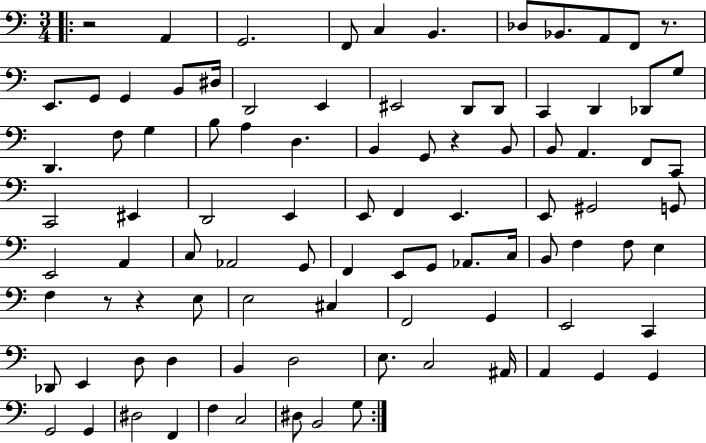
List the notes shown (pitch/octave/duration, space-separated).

R/h A2/q G2/h. F2/e C3/q B2/q. Db3/e Bb2/e. A2/e F2/e R/e. E2/e. G2/e G2/q B2/e D#3/s D2/h E2/q E#2/h D2/e D2/e C2/q D2/q Db2/e G3/e D2/q. F3/e G3/q B3/e A3/q D3/q. B2/q G2/e R/q B2/e B2/e A2/q. F2/e C2/e C2/h E#2/q D2/h E2/q E2/e F2/q E2/q. E2/e G#2/h G2/e E2/h A2/q C3/e Ab2/h G2/e F2/q E2/e G2/e Ab2/e. C3/s B2/e F3/q F3/e E3/q F3/q R/e R/q E3/e E3/h C#3/q F2/h G2/q E2/h C2/q Db2/e E2/q D3/e D3/q B2/q D3/h E3/e. C3/h A#2/s A2/q G2/q G2/q G2/h G2/q D#3/h F2/q F3/q C3/h D#3/e B2/h G3/e